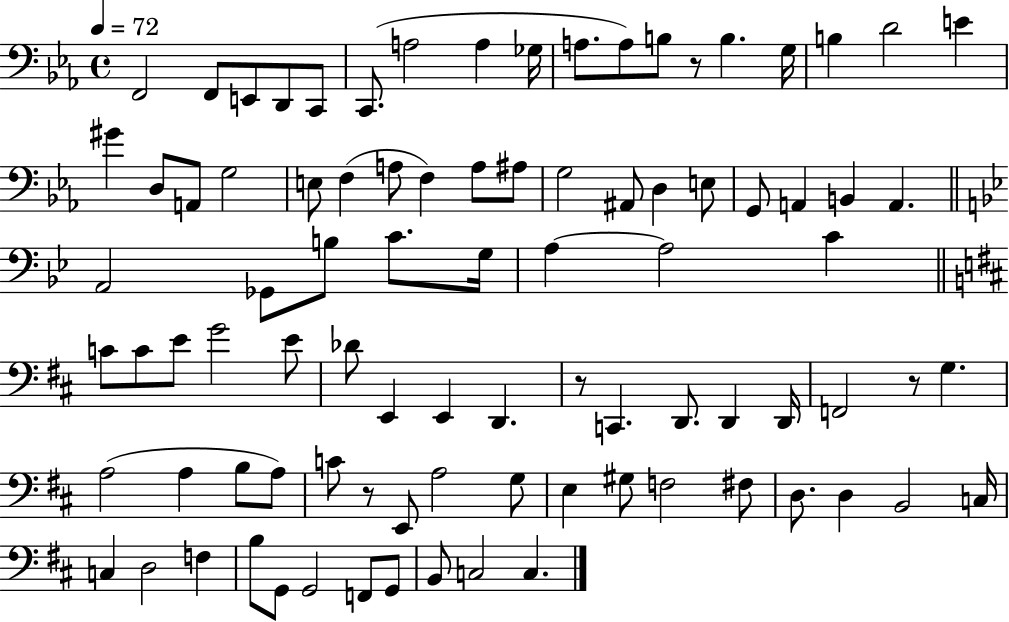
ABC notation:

X:1
T:
M:C
L:1/8
Q:1/4=72
K:Eb clef=bass
F,,4 F,, =E,, D,, C,, | (C,,3/2 =A,4 =A,2 _G,/2 | =A,3/2 =A,) =B, z =B,3 G,/2 | =B,2 D4 =E2 |
^G2 D, =A,, =G,4 | =E, (F,2 =A, F,2) =A, ^A, | G,4 ^A,, D,2 =E, | G,, =A,,2 =B,,2 =A,,3 ||
K:Bb clef=bass
A,,4 _G,, =B, C3/2 =G,/2 | A,2- A,4 C2 ||
K:D clef=bass
=C =C E G4 E | _D E,,2 E,,2 =D,,3 | z =C,,3 D,,3/2 D,,2 D,,/2 | =F,,4 z G,3 |
(A,4 A,2 B, A,) | =C z E,, A,4 G, | E,2 ^G, =F,4 ^F, | D,3/2 D,2 B,,4 =C,/2 |
=C,2 D,4 =F,2 | B, G,, G,,4 =F,, G,, | B,, =C,4 =C,3 |]